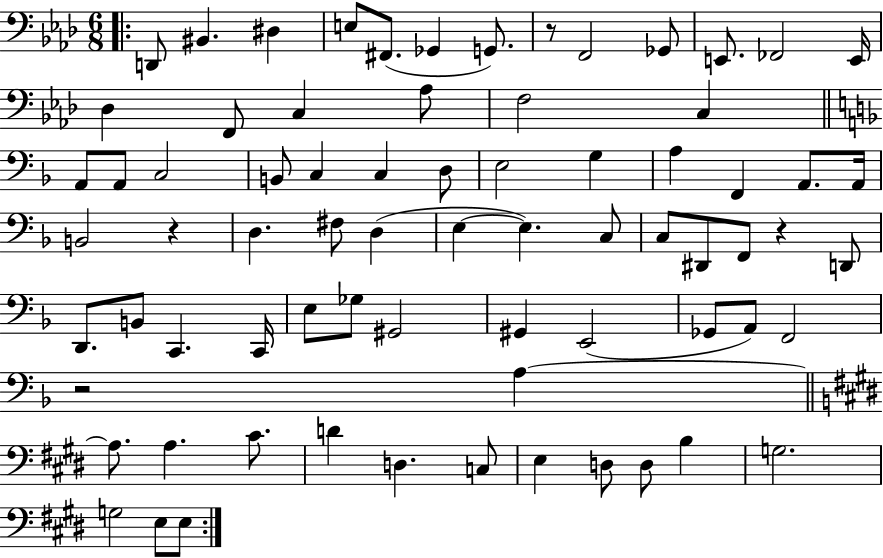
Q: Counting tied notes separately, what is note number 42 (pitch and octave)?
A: D2